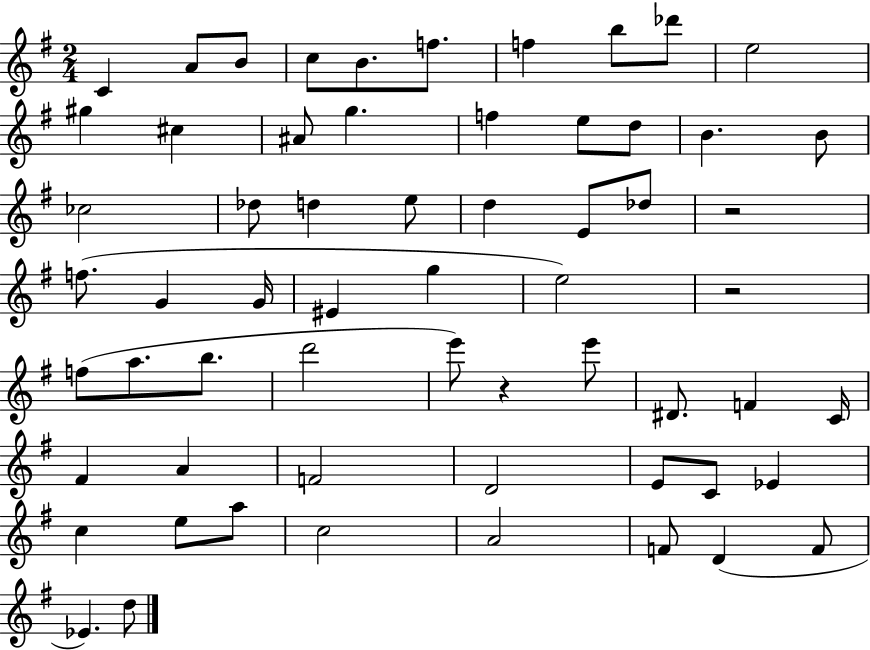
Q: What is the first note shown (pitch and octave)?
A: C4